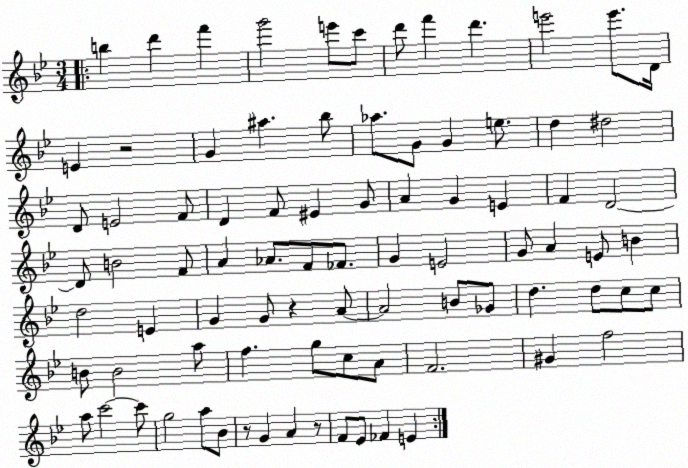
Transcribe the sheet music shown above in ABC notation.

X:1
T:
M:3/4
L:1/8
K:Bb
|: =b2 d'2 f'2 | g'4 =e' c' | d' f'2 d'3 | =e'4 =e'3/2 D/2 |
=E2 z4 | G2 ^a3 b | _a3/2 G G2 =e3/2 | d2 ^d4 |
D =E4 F | D2 F ^E2 G | A2 G2 =E2 | F2 D4- |
D =B4 F | A2 _A3/2 F _F3/2 | G2 =E4 | G A2 =E =B2 |
d4 =E2 | G2 G z2 A- | A4 =B _G | d3 d c c |
=B =B4 a | f3 g c A | F6 | ^G2 f4 |
a c'4- c' | g4 a B | z G2 A2 z | F E _F2 =E2 :|